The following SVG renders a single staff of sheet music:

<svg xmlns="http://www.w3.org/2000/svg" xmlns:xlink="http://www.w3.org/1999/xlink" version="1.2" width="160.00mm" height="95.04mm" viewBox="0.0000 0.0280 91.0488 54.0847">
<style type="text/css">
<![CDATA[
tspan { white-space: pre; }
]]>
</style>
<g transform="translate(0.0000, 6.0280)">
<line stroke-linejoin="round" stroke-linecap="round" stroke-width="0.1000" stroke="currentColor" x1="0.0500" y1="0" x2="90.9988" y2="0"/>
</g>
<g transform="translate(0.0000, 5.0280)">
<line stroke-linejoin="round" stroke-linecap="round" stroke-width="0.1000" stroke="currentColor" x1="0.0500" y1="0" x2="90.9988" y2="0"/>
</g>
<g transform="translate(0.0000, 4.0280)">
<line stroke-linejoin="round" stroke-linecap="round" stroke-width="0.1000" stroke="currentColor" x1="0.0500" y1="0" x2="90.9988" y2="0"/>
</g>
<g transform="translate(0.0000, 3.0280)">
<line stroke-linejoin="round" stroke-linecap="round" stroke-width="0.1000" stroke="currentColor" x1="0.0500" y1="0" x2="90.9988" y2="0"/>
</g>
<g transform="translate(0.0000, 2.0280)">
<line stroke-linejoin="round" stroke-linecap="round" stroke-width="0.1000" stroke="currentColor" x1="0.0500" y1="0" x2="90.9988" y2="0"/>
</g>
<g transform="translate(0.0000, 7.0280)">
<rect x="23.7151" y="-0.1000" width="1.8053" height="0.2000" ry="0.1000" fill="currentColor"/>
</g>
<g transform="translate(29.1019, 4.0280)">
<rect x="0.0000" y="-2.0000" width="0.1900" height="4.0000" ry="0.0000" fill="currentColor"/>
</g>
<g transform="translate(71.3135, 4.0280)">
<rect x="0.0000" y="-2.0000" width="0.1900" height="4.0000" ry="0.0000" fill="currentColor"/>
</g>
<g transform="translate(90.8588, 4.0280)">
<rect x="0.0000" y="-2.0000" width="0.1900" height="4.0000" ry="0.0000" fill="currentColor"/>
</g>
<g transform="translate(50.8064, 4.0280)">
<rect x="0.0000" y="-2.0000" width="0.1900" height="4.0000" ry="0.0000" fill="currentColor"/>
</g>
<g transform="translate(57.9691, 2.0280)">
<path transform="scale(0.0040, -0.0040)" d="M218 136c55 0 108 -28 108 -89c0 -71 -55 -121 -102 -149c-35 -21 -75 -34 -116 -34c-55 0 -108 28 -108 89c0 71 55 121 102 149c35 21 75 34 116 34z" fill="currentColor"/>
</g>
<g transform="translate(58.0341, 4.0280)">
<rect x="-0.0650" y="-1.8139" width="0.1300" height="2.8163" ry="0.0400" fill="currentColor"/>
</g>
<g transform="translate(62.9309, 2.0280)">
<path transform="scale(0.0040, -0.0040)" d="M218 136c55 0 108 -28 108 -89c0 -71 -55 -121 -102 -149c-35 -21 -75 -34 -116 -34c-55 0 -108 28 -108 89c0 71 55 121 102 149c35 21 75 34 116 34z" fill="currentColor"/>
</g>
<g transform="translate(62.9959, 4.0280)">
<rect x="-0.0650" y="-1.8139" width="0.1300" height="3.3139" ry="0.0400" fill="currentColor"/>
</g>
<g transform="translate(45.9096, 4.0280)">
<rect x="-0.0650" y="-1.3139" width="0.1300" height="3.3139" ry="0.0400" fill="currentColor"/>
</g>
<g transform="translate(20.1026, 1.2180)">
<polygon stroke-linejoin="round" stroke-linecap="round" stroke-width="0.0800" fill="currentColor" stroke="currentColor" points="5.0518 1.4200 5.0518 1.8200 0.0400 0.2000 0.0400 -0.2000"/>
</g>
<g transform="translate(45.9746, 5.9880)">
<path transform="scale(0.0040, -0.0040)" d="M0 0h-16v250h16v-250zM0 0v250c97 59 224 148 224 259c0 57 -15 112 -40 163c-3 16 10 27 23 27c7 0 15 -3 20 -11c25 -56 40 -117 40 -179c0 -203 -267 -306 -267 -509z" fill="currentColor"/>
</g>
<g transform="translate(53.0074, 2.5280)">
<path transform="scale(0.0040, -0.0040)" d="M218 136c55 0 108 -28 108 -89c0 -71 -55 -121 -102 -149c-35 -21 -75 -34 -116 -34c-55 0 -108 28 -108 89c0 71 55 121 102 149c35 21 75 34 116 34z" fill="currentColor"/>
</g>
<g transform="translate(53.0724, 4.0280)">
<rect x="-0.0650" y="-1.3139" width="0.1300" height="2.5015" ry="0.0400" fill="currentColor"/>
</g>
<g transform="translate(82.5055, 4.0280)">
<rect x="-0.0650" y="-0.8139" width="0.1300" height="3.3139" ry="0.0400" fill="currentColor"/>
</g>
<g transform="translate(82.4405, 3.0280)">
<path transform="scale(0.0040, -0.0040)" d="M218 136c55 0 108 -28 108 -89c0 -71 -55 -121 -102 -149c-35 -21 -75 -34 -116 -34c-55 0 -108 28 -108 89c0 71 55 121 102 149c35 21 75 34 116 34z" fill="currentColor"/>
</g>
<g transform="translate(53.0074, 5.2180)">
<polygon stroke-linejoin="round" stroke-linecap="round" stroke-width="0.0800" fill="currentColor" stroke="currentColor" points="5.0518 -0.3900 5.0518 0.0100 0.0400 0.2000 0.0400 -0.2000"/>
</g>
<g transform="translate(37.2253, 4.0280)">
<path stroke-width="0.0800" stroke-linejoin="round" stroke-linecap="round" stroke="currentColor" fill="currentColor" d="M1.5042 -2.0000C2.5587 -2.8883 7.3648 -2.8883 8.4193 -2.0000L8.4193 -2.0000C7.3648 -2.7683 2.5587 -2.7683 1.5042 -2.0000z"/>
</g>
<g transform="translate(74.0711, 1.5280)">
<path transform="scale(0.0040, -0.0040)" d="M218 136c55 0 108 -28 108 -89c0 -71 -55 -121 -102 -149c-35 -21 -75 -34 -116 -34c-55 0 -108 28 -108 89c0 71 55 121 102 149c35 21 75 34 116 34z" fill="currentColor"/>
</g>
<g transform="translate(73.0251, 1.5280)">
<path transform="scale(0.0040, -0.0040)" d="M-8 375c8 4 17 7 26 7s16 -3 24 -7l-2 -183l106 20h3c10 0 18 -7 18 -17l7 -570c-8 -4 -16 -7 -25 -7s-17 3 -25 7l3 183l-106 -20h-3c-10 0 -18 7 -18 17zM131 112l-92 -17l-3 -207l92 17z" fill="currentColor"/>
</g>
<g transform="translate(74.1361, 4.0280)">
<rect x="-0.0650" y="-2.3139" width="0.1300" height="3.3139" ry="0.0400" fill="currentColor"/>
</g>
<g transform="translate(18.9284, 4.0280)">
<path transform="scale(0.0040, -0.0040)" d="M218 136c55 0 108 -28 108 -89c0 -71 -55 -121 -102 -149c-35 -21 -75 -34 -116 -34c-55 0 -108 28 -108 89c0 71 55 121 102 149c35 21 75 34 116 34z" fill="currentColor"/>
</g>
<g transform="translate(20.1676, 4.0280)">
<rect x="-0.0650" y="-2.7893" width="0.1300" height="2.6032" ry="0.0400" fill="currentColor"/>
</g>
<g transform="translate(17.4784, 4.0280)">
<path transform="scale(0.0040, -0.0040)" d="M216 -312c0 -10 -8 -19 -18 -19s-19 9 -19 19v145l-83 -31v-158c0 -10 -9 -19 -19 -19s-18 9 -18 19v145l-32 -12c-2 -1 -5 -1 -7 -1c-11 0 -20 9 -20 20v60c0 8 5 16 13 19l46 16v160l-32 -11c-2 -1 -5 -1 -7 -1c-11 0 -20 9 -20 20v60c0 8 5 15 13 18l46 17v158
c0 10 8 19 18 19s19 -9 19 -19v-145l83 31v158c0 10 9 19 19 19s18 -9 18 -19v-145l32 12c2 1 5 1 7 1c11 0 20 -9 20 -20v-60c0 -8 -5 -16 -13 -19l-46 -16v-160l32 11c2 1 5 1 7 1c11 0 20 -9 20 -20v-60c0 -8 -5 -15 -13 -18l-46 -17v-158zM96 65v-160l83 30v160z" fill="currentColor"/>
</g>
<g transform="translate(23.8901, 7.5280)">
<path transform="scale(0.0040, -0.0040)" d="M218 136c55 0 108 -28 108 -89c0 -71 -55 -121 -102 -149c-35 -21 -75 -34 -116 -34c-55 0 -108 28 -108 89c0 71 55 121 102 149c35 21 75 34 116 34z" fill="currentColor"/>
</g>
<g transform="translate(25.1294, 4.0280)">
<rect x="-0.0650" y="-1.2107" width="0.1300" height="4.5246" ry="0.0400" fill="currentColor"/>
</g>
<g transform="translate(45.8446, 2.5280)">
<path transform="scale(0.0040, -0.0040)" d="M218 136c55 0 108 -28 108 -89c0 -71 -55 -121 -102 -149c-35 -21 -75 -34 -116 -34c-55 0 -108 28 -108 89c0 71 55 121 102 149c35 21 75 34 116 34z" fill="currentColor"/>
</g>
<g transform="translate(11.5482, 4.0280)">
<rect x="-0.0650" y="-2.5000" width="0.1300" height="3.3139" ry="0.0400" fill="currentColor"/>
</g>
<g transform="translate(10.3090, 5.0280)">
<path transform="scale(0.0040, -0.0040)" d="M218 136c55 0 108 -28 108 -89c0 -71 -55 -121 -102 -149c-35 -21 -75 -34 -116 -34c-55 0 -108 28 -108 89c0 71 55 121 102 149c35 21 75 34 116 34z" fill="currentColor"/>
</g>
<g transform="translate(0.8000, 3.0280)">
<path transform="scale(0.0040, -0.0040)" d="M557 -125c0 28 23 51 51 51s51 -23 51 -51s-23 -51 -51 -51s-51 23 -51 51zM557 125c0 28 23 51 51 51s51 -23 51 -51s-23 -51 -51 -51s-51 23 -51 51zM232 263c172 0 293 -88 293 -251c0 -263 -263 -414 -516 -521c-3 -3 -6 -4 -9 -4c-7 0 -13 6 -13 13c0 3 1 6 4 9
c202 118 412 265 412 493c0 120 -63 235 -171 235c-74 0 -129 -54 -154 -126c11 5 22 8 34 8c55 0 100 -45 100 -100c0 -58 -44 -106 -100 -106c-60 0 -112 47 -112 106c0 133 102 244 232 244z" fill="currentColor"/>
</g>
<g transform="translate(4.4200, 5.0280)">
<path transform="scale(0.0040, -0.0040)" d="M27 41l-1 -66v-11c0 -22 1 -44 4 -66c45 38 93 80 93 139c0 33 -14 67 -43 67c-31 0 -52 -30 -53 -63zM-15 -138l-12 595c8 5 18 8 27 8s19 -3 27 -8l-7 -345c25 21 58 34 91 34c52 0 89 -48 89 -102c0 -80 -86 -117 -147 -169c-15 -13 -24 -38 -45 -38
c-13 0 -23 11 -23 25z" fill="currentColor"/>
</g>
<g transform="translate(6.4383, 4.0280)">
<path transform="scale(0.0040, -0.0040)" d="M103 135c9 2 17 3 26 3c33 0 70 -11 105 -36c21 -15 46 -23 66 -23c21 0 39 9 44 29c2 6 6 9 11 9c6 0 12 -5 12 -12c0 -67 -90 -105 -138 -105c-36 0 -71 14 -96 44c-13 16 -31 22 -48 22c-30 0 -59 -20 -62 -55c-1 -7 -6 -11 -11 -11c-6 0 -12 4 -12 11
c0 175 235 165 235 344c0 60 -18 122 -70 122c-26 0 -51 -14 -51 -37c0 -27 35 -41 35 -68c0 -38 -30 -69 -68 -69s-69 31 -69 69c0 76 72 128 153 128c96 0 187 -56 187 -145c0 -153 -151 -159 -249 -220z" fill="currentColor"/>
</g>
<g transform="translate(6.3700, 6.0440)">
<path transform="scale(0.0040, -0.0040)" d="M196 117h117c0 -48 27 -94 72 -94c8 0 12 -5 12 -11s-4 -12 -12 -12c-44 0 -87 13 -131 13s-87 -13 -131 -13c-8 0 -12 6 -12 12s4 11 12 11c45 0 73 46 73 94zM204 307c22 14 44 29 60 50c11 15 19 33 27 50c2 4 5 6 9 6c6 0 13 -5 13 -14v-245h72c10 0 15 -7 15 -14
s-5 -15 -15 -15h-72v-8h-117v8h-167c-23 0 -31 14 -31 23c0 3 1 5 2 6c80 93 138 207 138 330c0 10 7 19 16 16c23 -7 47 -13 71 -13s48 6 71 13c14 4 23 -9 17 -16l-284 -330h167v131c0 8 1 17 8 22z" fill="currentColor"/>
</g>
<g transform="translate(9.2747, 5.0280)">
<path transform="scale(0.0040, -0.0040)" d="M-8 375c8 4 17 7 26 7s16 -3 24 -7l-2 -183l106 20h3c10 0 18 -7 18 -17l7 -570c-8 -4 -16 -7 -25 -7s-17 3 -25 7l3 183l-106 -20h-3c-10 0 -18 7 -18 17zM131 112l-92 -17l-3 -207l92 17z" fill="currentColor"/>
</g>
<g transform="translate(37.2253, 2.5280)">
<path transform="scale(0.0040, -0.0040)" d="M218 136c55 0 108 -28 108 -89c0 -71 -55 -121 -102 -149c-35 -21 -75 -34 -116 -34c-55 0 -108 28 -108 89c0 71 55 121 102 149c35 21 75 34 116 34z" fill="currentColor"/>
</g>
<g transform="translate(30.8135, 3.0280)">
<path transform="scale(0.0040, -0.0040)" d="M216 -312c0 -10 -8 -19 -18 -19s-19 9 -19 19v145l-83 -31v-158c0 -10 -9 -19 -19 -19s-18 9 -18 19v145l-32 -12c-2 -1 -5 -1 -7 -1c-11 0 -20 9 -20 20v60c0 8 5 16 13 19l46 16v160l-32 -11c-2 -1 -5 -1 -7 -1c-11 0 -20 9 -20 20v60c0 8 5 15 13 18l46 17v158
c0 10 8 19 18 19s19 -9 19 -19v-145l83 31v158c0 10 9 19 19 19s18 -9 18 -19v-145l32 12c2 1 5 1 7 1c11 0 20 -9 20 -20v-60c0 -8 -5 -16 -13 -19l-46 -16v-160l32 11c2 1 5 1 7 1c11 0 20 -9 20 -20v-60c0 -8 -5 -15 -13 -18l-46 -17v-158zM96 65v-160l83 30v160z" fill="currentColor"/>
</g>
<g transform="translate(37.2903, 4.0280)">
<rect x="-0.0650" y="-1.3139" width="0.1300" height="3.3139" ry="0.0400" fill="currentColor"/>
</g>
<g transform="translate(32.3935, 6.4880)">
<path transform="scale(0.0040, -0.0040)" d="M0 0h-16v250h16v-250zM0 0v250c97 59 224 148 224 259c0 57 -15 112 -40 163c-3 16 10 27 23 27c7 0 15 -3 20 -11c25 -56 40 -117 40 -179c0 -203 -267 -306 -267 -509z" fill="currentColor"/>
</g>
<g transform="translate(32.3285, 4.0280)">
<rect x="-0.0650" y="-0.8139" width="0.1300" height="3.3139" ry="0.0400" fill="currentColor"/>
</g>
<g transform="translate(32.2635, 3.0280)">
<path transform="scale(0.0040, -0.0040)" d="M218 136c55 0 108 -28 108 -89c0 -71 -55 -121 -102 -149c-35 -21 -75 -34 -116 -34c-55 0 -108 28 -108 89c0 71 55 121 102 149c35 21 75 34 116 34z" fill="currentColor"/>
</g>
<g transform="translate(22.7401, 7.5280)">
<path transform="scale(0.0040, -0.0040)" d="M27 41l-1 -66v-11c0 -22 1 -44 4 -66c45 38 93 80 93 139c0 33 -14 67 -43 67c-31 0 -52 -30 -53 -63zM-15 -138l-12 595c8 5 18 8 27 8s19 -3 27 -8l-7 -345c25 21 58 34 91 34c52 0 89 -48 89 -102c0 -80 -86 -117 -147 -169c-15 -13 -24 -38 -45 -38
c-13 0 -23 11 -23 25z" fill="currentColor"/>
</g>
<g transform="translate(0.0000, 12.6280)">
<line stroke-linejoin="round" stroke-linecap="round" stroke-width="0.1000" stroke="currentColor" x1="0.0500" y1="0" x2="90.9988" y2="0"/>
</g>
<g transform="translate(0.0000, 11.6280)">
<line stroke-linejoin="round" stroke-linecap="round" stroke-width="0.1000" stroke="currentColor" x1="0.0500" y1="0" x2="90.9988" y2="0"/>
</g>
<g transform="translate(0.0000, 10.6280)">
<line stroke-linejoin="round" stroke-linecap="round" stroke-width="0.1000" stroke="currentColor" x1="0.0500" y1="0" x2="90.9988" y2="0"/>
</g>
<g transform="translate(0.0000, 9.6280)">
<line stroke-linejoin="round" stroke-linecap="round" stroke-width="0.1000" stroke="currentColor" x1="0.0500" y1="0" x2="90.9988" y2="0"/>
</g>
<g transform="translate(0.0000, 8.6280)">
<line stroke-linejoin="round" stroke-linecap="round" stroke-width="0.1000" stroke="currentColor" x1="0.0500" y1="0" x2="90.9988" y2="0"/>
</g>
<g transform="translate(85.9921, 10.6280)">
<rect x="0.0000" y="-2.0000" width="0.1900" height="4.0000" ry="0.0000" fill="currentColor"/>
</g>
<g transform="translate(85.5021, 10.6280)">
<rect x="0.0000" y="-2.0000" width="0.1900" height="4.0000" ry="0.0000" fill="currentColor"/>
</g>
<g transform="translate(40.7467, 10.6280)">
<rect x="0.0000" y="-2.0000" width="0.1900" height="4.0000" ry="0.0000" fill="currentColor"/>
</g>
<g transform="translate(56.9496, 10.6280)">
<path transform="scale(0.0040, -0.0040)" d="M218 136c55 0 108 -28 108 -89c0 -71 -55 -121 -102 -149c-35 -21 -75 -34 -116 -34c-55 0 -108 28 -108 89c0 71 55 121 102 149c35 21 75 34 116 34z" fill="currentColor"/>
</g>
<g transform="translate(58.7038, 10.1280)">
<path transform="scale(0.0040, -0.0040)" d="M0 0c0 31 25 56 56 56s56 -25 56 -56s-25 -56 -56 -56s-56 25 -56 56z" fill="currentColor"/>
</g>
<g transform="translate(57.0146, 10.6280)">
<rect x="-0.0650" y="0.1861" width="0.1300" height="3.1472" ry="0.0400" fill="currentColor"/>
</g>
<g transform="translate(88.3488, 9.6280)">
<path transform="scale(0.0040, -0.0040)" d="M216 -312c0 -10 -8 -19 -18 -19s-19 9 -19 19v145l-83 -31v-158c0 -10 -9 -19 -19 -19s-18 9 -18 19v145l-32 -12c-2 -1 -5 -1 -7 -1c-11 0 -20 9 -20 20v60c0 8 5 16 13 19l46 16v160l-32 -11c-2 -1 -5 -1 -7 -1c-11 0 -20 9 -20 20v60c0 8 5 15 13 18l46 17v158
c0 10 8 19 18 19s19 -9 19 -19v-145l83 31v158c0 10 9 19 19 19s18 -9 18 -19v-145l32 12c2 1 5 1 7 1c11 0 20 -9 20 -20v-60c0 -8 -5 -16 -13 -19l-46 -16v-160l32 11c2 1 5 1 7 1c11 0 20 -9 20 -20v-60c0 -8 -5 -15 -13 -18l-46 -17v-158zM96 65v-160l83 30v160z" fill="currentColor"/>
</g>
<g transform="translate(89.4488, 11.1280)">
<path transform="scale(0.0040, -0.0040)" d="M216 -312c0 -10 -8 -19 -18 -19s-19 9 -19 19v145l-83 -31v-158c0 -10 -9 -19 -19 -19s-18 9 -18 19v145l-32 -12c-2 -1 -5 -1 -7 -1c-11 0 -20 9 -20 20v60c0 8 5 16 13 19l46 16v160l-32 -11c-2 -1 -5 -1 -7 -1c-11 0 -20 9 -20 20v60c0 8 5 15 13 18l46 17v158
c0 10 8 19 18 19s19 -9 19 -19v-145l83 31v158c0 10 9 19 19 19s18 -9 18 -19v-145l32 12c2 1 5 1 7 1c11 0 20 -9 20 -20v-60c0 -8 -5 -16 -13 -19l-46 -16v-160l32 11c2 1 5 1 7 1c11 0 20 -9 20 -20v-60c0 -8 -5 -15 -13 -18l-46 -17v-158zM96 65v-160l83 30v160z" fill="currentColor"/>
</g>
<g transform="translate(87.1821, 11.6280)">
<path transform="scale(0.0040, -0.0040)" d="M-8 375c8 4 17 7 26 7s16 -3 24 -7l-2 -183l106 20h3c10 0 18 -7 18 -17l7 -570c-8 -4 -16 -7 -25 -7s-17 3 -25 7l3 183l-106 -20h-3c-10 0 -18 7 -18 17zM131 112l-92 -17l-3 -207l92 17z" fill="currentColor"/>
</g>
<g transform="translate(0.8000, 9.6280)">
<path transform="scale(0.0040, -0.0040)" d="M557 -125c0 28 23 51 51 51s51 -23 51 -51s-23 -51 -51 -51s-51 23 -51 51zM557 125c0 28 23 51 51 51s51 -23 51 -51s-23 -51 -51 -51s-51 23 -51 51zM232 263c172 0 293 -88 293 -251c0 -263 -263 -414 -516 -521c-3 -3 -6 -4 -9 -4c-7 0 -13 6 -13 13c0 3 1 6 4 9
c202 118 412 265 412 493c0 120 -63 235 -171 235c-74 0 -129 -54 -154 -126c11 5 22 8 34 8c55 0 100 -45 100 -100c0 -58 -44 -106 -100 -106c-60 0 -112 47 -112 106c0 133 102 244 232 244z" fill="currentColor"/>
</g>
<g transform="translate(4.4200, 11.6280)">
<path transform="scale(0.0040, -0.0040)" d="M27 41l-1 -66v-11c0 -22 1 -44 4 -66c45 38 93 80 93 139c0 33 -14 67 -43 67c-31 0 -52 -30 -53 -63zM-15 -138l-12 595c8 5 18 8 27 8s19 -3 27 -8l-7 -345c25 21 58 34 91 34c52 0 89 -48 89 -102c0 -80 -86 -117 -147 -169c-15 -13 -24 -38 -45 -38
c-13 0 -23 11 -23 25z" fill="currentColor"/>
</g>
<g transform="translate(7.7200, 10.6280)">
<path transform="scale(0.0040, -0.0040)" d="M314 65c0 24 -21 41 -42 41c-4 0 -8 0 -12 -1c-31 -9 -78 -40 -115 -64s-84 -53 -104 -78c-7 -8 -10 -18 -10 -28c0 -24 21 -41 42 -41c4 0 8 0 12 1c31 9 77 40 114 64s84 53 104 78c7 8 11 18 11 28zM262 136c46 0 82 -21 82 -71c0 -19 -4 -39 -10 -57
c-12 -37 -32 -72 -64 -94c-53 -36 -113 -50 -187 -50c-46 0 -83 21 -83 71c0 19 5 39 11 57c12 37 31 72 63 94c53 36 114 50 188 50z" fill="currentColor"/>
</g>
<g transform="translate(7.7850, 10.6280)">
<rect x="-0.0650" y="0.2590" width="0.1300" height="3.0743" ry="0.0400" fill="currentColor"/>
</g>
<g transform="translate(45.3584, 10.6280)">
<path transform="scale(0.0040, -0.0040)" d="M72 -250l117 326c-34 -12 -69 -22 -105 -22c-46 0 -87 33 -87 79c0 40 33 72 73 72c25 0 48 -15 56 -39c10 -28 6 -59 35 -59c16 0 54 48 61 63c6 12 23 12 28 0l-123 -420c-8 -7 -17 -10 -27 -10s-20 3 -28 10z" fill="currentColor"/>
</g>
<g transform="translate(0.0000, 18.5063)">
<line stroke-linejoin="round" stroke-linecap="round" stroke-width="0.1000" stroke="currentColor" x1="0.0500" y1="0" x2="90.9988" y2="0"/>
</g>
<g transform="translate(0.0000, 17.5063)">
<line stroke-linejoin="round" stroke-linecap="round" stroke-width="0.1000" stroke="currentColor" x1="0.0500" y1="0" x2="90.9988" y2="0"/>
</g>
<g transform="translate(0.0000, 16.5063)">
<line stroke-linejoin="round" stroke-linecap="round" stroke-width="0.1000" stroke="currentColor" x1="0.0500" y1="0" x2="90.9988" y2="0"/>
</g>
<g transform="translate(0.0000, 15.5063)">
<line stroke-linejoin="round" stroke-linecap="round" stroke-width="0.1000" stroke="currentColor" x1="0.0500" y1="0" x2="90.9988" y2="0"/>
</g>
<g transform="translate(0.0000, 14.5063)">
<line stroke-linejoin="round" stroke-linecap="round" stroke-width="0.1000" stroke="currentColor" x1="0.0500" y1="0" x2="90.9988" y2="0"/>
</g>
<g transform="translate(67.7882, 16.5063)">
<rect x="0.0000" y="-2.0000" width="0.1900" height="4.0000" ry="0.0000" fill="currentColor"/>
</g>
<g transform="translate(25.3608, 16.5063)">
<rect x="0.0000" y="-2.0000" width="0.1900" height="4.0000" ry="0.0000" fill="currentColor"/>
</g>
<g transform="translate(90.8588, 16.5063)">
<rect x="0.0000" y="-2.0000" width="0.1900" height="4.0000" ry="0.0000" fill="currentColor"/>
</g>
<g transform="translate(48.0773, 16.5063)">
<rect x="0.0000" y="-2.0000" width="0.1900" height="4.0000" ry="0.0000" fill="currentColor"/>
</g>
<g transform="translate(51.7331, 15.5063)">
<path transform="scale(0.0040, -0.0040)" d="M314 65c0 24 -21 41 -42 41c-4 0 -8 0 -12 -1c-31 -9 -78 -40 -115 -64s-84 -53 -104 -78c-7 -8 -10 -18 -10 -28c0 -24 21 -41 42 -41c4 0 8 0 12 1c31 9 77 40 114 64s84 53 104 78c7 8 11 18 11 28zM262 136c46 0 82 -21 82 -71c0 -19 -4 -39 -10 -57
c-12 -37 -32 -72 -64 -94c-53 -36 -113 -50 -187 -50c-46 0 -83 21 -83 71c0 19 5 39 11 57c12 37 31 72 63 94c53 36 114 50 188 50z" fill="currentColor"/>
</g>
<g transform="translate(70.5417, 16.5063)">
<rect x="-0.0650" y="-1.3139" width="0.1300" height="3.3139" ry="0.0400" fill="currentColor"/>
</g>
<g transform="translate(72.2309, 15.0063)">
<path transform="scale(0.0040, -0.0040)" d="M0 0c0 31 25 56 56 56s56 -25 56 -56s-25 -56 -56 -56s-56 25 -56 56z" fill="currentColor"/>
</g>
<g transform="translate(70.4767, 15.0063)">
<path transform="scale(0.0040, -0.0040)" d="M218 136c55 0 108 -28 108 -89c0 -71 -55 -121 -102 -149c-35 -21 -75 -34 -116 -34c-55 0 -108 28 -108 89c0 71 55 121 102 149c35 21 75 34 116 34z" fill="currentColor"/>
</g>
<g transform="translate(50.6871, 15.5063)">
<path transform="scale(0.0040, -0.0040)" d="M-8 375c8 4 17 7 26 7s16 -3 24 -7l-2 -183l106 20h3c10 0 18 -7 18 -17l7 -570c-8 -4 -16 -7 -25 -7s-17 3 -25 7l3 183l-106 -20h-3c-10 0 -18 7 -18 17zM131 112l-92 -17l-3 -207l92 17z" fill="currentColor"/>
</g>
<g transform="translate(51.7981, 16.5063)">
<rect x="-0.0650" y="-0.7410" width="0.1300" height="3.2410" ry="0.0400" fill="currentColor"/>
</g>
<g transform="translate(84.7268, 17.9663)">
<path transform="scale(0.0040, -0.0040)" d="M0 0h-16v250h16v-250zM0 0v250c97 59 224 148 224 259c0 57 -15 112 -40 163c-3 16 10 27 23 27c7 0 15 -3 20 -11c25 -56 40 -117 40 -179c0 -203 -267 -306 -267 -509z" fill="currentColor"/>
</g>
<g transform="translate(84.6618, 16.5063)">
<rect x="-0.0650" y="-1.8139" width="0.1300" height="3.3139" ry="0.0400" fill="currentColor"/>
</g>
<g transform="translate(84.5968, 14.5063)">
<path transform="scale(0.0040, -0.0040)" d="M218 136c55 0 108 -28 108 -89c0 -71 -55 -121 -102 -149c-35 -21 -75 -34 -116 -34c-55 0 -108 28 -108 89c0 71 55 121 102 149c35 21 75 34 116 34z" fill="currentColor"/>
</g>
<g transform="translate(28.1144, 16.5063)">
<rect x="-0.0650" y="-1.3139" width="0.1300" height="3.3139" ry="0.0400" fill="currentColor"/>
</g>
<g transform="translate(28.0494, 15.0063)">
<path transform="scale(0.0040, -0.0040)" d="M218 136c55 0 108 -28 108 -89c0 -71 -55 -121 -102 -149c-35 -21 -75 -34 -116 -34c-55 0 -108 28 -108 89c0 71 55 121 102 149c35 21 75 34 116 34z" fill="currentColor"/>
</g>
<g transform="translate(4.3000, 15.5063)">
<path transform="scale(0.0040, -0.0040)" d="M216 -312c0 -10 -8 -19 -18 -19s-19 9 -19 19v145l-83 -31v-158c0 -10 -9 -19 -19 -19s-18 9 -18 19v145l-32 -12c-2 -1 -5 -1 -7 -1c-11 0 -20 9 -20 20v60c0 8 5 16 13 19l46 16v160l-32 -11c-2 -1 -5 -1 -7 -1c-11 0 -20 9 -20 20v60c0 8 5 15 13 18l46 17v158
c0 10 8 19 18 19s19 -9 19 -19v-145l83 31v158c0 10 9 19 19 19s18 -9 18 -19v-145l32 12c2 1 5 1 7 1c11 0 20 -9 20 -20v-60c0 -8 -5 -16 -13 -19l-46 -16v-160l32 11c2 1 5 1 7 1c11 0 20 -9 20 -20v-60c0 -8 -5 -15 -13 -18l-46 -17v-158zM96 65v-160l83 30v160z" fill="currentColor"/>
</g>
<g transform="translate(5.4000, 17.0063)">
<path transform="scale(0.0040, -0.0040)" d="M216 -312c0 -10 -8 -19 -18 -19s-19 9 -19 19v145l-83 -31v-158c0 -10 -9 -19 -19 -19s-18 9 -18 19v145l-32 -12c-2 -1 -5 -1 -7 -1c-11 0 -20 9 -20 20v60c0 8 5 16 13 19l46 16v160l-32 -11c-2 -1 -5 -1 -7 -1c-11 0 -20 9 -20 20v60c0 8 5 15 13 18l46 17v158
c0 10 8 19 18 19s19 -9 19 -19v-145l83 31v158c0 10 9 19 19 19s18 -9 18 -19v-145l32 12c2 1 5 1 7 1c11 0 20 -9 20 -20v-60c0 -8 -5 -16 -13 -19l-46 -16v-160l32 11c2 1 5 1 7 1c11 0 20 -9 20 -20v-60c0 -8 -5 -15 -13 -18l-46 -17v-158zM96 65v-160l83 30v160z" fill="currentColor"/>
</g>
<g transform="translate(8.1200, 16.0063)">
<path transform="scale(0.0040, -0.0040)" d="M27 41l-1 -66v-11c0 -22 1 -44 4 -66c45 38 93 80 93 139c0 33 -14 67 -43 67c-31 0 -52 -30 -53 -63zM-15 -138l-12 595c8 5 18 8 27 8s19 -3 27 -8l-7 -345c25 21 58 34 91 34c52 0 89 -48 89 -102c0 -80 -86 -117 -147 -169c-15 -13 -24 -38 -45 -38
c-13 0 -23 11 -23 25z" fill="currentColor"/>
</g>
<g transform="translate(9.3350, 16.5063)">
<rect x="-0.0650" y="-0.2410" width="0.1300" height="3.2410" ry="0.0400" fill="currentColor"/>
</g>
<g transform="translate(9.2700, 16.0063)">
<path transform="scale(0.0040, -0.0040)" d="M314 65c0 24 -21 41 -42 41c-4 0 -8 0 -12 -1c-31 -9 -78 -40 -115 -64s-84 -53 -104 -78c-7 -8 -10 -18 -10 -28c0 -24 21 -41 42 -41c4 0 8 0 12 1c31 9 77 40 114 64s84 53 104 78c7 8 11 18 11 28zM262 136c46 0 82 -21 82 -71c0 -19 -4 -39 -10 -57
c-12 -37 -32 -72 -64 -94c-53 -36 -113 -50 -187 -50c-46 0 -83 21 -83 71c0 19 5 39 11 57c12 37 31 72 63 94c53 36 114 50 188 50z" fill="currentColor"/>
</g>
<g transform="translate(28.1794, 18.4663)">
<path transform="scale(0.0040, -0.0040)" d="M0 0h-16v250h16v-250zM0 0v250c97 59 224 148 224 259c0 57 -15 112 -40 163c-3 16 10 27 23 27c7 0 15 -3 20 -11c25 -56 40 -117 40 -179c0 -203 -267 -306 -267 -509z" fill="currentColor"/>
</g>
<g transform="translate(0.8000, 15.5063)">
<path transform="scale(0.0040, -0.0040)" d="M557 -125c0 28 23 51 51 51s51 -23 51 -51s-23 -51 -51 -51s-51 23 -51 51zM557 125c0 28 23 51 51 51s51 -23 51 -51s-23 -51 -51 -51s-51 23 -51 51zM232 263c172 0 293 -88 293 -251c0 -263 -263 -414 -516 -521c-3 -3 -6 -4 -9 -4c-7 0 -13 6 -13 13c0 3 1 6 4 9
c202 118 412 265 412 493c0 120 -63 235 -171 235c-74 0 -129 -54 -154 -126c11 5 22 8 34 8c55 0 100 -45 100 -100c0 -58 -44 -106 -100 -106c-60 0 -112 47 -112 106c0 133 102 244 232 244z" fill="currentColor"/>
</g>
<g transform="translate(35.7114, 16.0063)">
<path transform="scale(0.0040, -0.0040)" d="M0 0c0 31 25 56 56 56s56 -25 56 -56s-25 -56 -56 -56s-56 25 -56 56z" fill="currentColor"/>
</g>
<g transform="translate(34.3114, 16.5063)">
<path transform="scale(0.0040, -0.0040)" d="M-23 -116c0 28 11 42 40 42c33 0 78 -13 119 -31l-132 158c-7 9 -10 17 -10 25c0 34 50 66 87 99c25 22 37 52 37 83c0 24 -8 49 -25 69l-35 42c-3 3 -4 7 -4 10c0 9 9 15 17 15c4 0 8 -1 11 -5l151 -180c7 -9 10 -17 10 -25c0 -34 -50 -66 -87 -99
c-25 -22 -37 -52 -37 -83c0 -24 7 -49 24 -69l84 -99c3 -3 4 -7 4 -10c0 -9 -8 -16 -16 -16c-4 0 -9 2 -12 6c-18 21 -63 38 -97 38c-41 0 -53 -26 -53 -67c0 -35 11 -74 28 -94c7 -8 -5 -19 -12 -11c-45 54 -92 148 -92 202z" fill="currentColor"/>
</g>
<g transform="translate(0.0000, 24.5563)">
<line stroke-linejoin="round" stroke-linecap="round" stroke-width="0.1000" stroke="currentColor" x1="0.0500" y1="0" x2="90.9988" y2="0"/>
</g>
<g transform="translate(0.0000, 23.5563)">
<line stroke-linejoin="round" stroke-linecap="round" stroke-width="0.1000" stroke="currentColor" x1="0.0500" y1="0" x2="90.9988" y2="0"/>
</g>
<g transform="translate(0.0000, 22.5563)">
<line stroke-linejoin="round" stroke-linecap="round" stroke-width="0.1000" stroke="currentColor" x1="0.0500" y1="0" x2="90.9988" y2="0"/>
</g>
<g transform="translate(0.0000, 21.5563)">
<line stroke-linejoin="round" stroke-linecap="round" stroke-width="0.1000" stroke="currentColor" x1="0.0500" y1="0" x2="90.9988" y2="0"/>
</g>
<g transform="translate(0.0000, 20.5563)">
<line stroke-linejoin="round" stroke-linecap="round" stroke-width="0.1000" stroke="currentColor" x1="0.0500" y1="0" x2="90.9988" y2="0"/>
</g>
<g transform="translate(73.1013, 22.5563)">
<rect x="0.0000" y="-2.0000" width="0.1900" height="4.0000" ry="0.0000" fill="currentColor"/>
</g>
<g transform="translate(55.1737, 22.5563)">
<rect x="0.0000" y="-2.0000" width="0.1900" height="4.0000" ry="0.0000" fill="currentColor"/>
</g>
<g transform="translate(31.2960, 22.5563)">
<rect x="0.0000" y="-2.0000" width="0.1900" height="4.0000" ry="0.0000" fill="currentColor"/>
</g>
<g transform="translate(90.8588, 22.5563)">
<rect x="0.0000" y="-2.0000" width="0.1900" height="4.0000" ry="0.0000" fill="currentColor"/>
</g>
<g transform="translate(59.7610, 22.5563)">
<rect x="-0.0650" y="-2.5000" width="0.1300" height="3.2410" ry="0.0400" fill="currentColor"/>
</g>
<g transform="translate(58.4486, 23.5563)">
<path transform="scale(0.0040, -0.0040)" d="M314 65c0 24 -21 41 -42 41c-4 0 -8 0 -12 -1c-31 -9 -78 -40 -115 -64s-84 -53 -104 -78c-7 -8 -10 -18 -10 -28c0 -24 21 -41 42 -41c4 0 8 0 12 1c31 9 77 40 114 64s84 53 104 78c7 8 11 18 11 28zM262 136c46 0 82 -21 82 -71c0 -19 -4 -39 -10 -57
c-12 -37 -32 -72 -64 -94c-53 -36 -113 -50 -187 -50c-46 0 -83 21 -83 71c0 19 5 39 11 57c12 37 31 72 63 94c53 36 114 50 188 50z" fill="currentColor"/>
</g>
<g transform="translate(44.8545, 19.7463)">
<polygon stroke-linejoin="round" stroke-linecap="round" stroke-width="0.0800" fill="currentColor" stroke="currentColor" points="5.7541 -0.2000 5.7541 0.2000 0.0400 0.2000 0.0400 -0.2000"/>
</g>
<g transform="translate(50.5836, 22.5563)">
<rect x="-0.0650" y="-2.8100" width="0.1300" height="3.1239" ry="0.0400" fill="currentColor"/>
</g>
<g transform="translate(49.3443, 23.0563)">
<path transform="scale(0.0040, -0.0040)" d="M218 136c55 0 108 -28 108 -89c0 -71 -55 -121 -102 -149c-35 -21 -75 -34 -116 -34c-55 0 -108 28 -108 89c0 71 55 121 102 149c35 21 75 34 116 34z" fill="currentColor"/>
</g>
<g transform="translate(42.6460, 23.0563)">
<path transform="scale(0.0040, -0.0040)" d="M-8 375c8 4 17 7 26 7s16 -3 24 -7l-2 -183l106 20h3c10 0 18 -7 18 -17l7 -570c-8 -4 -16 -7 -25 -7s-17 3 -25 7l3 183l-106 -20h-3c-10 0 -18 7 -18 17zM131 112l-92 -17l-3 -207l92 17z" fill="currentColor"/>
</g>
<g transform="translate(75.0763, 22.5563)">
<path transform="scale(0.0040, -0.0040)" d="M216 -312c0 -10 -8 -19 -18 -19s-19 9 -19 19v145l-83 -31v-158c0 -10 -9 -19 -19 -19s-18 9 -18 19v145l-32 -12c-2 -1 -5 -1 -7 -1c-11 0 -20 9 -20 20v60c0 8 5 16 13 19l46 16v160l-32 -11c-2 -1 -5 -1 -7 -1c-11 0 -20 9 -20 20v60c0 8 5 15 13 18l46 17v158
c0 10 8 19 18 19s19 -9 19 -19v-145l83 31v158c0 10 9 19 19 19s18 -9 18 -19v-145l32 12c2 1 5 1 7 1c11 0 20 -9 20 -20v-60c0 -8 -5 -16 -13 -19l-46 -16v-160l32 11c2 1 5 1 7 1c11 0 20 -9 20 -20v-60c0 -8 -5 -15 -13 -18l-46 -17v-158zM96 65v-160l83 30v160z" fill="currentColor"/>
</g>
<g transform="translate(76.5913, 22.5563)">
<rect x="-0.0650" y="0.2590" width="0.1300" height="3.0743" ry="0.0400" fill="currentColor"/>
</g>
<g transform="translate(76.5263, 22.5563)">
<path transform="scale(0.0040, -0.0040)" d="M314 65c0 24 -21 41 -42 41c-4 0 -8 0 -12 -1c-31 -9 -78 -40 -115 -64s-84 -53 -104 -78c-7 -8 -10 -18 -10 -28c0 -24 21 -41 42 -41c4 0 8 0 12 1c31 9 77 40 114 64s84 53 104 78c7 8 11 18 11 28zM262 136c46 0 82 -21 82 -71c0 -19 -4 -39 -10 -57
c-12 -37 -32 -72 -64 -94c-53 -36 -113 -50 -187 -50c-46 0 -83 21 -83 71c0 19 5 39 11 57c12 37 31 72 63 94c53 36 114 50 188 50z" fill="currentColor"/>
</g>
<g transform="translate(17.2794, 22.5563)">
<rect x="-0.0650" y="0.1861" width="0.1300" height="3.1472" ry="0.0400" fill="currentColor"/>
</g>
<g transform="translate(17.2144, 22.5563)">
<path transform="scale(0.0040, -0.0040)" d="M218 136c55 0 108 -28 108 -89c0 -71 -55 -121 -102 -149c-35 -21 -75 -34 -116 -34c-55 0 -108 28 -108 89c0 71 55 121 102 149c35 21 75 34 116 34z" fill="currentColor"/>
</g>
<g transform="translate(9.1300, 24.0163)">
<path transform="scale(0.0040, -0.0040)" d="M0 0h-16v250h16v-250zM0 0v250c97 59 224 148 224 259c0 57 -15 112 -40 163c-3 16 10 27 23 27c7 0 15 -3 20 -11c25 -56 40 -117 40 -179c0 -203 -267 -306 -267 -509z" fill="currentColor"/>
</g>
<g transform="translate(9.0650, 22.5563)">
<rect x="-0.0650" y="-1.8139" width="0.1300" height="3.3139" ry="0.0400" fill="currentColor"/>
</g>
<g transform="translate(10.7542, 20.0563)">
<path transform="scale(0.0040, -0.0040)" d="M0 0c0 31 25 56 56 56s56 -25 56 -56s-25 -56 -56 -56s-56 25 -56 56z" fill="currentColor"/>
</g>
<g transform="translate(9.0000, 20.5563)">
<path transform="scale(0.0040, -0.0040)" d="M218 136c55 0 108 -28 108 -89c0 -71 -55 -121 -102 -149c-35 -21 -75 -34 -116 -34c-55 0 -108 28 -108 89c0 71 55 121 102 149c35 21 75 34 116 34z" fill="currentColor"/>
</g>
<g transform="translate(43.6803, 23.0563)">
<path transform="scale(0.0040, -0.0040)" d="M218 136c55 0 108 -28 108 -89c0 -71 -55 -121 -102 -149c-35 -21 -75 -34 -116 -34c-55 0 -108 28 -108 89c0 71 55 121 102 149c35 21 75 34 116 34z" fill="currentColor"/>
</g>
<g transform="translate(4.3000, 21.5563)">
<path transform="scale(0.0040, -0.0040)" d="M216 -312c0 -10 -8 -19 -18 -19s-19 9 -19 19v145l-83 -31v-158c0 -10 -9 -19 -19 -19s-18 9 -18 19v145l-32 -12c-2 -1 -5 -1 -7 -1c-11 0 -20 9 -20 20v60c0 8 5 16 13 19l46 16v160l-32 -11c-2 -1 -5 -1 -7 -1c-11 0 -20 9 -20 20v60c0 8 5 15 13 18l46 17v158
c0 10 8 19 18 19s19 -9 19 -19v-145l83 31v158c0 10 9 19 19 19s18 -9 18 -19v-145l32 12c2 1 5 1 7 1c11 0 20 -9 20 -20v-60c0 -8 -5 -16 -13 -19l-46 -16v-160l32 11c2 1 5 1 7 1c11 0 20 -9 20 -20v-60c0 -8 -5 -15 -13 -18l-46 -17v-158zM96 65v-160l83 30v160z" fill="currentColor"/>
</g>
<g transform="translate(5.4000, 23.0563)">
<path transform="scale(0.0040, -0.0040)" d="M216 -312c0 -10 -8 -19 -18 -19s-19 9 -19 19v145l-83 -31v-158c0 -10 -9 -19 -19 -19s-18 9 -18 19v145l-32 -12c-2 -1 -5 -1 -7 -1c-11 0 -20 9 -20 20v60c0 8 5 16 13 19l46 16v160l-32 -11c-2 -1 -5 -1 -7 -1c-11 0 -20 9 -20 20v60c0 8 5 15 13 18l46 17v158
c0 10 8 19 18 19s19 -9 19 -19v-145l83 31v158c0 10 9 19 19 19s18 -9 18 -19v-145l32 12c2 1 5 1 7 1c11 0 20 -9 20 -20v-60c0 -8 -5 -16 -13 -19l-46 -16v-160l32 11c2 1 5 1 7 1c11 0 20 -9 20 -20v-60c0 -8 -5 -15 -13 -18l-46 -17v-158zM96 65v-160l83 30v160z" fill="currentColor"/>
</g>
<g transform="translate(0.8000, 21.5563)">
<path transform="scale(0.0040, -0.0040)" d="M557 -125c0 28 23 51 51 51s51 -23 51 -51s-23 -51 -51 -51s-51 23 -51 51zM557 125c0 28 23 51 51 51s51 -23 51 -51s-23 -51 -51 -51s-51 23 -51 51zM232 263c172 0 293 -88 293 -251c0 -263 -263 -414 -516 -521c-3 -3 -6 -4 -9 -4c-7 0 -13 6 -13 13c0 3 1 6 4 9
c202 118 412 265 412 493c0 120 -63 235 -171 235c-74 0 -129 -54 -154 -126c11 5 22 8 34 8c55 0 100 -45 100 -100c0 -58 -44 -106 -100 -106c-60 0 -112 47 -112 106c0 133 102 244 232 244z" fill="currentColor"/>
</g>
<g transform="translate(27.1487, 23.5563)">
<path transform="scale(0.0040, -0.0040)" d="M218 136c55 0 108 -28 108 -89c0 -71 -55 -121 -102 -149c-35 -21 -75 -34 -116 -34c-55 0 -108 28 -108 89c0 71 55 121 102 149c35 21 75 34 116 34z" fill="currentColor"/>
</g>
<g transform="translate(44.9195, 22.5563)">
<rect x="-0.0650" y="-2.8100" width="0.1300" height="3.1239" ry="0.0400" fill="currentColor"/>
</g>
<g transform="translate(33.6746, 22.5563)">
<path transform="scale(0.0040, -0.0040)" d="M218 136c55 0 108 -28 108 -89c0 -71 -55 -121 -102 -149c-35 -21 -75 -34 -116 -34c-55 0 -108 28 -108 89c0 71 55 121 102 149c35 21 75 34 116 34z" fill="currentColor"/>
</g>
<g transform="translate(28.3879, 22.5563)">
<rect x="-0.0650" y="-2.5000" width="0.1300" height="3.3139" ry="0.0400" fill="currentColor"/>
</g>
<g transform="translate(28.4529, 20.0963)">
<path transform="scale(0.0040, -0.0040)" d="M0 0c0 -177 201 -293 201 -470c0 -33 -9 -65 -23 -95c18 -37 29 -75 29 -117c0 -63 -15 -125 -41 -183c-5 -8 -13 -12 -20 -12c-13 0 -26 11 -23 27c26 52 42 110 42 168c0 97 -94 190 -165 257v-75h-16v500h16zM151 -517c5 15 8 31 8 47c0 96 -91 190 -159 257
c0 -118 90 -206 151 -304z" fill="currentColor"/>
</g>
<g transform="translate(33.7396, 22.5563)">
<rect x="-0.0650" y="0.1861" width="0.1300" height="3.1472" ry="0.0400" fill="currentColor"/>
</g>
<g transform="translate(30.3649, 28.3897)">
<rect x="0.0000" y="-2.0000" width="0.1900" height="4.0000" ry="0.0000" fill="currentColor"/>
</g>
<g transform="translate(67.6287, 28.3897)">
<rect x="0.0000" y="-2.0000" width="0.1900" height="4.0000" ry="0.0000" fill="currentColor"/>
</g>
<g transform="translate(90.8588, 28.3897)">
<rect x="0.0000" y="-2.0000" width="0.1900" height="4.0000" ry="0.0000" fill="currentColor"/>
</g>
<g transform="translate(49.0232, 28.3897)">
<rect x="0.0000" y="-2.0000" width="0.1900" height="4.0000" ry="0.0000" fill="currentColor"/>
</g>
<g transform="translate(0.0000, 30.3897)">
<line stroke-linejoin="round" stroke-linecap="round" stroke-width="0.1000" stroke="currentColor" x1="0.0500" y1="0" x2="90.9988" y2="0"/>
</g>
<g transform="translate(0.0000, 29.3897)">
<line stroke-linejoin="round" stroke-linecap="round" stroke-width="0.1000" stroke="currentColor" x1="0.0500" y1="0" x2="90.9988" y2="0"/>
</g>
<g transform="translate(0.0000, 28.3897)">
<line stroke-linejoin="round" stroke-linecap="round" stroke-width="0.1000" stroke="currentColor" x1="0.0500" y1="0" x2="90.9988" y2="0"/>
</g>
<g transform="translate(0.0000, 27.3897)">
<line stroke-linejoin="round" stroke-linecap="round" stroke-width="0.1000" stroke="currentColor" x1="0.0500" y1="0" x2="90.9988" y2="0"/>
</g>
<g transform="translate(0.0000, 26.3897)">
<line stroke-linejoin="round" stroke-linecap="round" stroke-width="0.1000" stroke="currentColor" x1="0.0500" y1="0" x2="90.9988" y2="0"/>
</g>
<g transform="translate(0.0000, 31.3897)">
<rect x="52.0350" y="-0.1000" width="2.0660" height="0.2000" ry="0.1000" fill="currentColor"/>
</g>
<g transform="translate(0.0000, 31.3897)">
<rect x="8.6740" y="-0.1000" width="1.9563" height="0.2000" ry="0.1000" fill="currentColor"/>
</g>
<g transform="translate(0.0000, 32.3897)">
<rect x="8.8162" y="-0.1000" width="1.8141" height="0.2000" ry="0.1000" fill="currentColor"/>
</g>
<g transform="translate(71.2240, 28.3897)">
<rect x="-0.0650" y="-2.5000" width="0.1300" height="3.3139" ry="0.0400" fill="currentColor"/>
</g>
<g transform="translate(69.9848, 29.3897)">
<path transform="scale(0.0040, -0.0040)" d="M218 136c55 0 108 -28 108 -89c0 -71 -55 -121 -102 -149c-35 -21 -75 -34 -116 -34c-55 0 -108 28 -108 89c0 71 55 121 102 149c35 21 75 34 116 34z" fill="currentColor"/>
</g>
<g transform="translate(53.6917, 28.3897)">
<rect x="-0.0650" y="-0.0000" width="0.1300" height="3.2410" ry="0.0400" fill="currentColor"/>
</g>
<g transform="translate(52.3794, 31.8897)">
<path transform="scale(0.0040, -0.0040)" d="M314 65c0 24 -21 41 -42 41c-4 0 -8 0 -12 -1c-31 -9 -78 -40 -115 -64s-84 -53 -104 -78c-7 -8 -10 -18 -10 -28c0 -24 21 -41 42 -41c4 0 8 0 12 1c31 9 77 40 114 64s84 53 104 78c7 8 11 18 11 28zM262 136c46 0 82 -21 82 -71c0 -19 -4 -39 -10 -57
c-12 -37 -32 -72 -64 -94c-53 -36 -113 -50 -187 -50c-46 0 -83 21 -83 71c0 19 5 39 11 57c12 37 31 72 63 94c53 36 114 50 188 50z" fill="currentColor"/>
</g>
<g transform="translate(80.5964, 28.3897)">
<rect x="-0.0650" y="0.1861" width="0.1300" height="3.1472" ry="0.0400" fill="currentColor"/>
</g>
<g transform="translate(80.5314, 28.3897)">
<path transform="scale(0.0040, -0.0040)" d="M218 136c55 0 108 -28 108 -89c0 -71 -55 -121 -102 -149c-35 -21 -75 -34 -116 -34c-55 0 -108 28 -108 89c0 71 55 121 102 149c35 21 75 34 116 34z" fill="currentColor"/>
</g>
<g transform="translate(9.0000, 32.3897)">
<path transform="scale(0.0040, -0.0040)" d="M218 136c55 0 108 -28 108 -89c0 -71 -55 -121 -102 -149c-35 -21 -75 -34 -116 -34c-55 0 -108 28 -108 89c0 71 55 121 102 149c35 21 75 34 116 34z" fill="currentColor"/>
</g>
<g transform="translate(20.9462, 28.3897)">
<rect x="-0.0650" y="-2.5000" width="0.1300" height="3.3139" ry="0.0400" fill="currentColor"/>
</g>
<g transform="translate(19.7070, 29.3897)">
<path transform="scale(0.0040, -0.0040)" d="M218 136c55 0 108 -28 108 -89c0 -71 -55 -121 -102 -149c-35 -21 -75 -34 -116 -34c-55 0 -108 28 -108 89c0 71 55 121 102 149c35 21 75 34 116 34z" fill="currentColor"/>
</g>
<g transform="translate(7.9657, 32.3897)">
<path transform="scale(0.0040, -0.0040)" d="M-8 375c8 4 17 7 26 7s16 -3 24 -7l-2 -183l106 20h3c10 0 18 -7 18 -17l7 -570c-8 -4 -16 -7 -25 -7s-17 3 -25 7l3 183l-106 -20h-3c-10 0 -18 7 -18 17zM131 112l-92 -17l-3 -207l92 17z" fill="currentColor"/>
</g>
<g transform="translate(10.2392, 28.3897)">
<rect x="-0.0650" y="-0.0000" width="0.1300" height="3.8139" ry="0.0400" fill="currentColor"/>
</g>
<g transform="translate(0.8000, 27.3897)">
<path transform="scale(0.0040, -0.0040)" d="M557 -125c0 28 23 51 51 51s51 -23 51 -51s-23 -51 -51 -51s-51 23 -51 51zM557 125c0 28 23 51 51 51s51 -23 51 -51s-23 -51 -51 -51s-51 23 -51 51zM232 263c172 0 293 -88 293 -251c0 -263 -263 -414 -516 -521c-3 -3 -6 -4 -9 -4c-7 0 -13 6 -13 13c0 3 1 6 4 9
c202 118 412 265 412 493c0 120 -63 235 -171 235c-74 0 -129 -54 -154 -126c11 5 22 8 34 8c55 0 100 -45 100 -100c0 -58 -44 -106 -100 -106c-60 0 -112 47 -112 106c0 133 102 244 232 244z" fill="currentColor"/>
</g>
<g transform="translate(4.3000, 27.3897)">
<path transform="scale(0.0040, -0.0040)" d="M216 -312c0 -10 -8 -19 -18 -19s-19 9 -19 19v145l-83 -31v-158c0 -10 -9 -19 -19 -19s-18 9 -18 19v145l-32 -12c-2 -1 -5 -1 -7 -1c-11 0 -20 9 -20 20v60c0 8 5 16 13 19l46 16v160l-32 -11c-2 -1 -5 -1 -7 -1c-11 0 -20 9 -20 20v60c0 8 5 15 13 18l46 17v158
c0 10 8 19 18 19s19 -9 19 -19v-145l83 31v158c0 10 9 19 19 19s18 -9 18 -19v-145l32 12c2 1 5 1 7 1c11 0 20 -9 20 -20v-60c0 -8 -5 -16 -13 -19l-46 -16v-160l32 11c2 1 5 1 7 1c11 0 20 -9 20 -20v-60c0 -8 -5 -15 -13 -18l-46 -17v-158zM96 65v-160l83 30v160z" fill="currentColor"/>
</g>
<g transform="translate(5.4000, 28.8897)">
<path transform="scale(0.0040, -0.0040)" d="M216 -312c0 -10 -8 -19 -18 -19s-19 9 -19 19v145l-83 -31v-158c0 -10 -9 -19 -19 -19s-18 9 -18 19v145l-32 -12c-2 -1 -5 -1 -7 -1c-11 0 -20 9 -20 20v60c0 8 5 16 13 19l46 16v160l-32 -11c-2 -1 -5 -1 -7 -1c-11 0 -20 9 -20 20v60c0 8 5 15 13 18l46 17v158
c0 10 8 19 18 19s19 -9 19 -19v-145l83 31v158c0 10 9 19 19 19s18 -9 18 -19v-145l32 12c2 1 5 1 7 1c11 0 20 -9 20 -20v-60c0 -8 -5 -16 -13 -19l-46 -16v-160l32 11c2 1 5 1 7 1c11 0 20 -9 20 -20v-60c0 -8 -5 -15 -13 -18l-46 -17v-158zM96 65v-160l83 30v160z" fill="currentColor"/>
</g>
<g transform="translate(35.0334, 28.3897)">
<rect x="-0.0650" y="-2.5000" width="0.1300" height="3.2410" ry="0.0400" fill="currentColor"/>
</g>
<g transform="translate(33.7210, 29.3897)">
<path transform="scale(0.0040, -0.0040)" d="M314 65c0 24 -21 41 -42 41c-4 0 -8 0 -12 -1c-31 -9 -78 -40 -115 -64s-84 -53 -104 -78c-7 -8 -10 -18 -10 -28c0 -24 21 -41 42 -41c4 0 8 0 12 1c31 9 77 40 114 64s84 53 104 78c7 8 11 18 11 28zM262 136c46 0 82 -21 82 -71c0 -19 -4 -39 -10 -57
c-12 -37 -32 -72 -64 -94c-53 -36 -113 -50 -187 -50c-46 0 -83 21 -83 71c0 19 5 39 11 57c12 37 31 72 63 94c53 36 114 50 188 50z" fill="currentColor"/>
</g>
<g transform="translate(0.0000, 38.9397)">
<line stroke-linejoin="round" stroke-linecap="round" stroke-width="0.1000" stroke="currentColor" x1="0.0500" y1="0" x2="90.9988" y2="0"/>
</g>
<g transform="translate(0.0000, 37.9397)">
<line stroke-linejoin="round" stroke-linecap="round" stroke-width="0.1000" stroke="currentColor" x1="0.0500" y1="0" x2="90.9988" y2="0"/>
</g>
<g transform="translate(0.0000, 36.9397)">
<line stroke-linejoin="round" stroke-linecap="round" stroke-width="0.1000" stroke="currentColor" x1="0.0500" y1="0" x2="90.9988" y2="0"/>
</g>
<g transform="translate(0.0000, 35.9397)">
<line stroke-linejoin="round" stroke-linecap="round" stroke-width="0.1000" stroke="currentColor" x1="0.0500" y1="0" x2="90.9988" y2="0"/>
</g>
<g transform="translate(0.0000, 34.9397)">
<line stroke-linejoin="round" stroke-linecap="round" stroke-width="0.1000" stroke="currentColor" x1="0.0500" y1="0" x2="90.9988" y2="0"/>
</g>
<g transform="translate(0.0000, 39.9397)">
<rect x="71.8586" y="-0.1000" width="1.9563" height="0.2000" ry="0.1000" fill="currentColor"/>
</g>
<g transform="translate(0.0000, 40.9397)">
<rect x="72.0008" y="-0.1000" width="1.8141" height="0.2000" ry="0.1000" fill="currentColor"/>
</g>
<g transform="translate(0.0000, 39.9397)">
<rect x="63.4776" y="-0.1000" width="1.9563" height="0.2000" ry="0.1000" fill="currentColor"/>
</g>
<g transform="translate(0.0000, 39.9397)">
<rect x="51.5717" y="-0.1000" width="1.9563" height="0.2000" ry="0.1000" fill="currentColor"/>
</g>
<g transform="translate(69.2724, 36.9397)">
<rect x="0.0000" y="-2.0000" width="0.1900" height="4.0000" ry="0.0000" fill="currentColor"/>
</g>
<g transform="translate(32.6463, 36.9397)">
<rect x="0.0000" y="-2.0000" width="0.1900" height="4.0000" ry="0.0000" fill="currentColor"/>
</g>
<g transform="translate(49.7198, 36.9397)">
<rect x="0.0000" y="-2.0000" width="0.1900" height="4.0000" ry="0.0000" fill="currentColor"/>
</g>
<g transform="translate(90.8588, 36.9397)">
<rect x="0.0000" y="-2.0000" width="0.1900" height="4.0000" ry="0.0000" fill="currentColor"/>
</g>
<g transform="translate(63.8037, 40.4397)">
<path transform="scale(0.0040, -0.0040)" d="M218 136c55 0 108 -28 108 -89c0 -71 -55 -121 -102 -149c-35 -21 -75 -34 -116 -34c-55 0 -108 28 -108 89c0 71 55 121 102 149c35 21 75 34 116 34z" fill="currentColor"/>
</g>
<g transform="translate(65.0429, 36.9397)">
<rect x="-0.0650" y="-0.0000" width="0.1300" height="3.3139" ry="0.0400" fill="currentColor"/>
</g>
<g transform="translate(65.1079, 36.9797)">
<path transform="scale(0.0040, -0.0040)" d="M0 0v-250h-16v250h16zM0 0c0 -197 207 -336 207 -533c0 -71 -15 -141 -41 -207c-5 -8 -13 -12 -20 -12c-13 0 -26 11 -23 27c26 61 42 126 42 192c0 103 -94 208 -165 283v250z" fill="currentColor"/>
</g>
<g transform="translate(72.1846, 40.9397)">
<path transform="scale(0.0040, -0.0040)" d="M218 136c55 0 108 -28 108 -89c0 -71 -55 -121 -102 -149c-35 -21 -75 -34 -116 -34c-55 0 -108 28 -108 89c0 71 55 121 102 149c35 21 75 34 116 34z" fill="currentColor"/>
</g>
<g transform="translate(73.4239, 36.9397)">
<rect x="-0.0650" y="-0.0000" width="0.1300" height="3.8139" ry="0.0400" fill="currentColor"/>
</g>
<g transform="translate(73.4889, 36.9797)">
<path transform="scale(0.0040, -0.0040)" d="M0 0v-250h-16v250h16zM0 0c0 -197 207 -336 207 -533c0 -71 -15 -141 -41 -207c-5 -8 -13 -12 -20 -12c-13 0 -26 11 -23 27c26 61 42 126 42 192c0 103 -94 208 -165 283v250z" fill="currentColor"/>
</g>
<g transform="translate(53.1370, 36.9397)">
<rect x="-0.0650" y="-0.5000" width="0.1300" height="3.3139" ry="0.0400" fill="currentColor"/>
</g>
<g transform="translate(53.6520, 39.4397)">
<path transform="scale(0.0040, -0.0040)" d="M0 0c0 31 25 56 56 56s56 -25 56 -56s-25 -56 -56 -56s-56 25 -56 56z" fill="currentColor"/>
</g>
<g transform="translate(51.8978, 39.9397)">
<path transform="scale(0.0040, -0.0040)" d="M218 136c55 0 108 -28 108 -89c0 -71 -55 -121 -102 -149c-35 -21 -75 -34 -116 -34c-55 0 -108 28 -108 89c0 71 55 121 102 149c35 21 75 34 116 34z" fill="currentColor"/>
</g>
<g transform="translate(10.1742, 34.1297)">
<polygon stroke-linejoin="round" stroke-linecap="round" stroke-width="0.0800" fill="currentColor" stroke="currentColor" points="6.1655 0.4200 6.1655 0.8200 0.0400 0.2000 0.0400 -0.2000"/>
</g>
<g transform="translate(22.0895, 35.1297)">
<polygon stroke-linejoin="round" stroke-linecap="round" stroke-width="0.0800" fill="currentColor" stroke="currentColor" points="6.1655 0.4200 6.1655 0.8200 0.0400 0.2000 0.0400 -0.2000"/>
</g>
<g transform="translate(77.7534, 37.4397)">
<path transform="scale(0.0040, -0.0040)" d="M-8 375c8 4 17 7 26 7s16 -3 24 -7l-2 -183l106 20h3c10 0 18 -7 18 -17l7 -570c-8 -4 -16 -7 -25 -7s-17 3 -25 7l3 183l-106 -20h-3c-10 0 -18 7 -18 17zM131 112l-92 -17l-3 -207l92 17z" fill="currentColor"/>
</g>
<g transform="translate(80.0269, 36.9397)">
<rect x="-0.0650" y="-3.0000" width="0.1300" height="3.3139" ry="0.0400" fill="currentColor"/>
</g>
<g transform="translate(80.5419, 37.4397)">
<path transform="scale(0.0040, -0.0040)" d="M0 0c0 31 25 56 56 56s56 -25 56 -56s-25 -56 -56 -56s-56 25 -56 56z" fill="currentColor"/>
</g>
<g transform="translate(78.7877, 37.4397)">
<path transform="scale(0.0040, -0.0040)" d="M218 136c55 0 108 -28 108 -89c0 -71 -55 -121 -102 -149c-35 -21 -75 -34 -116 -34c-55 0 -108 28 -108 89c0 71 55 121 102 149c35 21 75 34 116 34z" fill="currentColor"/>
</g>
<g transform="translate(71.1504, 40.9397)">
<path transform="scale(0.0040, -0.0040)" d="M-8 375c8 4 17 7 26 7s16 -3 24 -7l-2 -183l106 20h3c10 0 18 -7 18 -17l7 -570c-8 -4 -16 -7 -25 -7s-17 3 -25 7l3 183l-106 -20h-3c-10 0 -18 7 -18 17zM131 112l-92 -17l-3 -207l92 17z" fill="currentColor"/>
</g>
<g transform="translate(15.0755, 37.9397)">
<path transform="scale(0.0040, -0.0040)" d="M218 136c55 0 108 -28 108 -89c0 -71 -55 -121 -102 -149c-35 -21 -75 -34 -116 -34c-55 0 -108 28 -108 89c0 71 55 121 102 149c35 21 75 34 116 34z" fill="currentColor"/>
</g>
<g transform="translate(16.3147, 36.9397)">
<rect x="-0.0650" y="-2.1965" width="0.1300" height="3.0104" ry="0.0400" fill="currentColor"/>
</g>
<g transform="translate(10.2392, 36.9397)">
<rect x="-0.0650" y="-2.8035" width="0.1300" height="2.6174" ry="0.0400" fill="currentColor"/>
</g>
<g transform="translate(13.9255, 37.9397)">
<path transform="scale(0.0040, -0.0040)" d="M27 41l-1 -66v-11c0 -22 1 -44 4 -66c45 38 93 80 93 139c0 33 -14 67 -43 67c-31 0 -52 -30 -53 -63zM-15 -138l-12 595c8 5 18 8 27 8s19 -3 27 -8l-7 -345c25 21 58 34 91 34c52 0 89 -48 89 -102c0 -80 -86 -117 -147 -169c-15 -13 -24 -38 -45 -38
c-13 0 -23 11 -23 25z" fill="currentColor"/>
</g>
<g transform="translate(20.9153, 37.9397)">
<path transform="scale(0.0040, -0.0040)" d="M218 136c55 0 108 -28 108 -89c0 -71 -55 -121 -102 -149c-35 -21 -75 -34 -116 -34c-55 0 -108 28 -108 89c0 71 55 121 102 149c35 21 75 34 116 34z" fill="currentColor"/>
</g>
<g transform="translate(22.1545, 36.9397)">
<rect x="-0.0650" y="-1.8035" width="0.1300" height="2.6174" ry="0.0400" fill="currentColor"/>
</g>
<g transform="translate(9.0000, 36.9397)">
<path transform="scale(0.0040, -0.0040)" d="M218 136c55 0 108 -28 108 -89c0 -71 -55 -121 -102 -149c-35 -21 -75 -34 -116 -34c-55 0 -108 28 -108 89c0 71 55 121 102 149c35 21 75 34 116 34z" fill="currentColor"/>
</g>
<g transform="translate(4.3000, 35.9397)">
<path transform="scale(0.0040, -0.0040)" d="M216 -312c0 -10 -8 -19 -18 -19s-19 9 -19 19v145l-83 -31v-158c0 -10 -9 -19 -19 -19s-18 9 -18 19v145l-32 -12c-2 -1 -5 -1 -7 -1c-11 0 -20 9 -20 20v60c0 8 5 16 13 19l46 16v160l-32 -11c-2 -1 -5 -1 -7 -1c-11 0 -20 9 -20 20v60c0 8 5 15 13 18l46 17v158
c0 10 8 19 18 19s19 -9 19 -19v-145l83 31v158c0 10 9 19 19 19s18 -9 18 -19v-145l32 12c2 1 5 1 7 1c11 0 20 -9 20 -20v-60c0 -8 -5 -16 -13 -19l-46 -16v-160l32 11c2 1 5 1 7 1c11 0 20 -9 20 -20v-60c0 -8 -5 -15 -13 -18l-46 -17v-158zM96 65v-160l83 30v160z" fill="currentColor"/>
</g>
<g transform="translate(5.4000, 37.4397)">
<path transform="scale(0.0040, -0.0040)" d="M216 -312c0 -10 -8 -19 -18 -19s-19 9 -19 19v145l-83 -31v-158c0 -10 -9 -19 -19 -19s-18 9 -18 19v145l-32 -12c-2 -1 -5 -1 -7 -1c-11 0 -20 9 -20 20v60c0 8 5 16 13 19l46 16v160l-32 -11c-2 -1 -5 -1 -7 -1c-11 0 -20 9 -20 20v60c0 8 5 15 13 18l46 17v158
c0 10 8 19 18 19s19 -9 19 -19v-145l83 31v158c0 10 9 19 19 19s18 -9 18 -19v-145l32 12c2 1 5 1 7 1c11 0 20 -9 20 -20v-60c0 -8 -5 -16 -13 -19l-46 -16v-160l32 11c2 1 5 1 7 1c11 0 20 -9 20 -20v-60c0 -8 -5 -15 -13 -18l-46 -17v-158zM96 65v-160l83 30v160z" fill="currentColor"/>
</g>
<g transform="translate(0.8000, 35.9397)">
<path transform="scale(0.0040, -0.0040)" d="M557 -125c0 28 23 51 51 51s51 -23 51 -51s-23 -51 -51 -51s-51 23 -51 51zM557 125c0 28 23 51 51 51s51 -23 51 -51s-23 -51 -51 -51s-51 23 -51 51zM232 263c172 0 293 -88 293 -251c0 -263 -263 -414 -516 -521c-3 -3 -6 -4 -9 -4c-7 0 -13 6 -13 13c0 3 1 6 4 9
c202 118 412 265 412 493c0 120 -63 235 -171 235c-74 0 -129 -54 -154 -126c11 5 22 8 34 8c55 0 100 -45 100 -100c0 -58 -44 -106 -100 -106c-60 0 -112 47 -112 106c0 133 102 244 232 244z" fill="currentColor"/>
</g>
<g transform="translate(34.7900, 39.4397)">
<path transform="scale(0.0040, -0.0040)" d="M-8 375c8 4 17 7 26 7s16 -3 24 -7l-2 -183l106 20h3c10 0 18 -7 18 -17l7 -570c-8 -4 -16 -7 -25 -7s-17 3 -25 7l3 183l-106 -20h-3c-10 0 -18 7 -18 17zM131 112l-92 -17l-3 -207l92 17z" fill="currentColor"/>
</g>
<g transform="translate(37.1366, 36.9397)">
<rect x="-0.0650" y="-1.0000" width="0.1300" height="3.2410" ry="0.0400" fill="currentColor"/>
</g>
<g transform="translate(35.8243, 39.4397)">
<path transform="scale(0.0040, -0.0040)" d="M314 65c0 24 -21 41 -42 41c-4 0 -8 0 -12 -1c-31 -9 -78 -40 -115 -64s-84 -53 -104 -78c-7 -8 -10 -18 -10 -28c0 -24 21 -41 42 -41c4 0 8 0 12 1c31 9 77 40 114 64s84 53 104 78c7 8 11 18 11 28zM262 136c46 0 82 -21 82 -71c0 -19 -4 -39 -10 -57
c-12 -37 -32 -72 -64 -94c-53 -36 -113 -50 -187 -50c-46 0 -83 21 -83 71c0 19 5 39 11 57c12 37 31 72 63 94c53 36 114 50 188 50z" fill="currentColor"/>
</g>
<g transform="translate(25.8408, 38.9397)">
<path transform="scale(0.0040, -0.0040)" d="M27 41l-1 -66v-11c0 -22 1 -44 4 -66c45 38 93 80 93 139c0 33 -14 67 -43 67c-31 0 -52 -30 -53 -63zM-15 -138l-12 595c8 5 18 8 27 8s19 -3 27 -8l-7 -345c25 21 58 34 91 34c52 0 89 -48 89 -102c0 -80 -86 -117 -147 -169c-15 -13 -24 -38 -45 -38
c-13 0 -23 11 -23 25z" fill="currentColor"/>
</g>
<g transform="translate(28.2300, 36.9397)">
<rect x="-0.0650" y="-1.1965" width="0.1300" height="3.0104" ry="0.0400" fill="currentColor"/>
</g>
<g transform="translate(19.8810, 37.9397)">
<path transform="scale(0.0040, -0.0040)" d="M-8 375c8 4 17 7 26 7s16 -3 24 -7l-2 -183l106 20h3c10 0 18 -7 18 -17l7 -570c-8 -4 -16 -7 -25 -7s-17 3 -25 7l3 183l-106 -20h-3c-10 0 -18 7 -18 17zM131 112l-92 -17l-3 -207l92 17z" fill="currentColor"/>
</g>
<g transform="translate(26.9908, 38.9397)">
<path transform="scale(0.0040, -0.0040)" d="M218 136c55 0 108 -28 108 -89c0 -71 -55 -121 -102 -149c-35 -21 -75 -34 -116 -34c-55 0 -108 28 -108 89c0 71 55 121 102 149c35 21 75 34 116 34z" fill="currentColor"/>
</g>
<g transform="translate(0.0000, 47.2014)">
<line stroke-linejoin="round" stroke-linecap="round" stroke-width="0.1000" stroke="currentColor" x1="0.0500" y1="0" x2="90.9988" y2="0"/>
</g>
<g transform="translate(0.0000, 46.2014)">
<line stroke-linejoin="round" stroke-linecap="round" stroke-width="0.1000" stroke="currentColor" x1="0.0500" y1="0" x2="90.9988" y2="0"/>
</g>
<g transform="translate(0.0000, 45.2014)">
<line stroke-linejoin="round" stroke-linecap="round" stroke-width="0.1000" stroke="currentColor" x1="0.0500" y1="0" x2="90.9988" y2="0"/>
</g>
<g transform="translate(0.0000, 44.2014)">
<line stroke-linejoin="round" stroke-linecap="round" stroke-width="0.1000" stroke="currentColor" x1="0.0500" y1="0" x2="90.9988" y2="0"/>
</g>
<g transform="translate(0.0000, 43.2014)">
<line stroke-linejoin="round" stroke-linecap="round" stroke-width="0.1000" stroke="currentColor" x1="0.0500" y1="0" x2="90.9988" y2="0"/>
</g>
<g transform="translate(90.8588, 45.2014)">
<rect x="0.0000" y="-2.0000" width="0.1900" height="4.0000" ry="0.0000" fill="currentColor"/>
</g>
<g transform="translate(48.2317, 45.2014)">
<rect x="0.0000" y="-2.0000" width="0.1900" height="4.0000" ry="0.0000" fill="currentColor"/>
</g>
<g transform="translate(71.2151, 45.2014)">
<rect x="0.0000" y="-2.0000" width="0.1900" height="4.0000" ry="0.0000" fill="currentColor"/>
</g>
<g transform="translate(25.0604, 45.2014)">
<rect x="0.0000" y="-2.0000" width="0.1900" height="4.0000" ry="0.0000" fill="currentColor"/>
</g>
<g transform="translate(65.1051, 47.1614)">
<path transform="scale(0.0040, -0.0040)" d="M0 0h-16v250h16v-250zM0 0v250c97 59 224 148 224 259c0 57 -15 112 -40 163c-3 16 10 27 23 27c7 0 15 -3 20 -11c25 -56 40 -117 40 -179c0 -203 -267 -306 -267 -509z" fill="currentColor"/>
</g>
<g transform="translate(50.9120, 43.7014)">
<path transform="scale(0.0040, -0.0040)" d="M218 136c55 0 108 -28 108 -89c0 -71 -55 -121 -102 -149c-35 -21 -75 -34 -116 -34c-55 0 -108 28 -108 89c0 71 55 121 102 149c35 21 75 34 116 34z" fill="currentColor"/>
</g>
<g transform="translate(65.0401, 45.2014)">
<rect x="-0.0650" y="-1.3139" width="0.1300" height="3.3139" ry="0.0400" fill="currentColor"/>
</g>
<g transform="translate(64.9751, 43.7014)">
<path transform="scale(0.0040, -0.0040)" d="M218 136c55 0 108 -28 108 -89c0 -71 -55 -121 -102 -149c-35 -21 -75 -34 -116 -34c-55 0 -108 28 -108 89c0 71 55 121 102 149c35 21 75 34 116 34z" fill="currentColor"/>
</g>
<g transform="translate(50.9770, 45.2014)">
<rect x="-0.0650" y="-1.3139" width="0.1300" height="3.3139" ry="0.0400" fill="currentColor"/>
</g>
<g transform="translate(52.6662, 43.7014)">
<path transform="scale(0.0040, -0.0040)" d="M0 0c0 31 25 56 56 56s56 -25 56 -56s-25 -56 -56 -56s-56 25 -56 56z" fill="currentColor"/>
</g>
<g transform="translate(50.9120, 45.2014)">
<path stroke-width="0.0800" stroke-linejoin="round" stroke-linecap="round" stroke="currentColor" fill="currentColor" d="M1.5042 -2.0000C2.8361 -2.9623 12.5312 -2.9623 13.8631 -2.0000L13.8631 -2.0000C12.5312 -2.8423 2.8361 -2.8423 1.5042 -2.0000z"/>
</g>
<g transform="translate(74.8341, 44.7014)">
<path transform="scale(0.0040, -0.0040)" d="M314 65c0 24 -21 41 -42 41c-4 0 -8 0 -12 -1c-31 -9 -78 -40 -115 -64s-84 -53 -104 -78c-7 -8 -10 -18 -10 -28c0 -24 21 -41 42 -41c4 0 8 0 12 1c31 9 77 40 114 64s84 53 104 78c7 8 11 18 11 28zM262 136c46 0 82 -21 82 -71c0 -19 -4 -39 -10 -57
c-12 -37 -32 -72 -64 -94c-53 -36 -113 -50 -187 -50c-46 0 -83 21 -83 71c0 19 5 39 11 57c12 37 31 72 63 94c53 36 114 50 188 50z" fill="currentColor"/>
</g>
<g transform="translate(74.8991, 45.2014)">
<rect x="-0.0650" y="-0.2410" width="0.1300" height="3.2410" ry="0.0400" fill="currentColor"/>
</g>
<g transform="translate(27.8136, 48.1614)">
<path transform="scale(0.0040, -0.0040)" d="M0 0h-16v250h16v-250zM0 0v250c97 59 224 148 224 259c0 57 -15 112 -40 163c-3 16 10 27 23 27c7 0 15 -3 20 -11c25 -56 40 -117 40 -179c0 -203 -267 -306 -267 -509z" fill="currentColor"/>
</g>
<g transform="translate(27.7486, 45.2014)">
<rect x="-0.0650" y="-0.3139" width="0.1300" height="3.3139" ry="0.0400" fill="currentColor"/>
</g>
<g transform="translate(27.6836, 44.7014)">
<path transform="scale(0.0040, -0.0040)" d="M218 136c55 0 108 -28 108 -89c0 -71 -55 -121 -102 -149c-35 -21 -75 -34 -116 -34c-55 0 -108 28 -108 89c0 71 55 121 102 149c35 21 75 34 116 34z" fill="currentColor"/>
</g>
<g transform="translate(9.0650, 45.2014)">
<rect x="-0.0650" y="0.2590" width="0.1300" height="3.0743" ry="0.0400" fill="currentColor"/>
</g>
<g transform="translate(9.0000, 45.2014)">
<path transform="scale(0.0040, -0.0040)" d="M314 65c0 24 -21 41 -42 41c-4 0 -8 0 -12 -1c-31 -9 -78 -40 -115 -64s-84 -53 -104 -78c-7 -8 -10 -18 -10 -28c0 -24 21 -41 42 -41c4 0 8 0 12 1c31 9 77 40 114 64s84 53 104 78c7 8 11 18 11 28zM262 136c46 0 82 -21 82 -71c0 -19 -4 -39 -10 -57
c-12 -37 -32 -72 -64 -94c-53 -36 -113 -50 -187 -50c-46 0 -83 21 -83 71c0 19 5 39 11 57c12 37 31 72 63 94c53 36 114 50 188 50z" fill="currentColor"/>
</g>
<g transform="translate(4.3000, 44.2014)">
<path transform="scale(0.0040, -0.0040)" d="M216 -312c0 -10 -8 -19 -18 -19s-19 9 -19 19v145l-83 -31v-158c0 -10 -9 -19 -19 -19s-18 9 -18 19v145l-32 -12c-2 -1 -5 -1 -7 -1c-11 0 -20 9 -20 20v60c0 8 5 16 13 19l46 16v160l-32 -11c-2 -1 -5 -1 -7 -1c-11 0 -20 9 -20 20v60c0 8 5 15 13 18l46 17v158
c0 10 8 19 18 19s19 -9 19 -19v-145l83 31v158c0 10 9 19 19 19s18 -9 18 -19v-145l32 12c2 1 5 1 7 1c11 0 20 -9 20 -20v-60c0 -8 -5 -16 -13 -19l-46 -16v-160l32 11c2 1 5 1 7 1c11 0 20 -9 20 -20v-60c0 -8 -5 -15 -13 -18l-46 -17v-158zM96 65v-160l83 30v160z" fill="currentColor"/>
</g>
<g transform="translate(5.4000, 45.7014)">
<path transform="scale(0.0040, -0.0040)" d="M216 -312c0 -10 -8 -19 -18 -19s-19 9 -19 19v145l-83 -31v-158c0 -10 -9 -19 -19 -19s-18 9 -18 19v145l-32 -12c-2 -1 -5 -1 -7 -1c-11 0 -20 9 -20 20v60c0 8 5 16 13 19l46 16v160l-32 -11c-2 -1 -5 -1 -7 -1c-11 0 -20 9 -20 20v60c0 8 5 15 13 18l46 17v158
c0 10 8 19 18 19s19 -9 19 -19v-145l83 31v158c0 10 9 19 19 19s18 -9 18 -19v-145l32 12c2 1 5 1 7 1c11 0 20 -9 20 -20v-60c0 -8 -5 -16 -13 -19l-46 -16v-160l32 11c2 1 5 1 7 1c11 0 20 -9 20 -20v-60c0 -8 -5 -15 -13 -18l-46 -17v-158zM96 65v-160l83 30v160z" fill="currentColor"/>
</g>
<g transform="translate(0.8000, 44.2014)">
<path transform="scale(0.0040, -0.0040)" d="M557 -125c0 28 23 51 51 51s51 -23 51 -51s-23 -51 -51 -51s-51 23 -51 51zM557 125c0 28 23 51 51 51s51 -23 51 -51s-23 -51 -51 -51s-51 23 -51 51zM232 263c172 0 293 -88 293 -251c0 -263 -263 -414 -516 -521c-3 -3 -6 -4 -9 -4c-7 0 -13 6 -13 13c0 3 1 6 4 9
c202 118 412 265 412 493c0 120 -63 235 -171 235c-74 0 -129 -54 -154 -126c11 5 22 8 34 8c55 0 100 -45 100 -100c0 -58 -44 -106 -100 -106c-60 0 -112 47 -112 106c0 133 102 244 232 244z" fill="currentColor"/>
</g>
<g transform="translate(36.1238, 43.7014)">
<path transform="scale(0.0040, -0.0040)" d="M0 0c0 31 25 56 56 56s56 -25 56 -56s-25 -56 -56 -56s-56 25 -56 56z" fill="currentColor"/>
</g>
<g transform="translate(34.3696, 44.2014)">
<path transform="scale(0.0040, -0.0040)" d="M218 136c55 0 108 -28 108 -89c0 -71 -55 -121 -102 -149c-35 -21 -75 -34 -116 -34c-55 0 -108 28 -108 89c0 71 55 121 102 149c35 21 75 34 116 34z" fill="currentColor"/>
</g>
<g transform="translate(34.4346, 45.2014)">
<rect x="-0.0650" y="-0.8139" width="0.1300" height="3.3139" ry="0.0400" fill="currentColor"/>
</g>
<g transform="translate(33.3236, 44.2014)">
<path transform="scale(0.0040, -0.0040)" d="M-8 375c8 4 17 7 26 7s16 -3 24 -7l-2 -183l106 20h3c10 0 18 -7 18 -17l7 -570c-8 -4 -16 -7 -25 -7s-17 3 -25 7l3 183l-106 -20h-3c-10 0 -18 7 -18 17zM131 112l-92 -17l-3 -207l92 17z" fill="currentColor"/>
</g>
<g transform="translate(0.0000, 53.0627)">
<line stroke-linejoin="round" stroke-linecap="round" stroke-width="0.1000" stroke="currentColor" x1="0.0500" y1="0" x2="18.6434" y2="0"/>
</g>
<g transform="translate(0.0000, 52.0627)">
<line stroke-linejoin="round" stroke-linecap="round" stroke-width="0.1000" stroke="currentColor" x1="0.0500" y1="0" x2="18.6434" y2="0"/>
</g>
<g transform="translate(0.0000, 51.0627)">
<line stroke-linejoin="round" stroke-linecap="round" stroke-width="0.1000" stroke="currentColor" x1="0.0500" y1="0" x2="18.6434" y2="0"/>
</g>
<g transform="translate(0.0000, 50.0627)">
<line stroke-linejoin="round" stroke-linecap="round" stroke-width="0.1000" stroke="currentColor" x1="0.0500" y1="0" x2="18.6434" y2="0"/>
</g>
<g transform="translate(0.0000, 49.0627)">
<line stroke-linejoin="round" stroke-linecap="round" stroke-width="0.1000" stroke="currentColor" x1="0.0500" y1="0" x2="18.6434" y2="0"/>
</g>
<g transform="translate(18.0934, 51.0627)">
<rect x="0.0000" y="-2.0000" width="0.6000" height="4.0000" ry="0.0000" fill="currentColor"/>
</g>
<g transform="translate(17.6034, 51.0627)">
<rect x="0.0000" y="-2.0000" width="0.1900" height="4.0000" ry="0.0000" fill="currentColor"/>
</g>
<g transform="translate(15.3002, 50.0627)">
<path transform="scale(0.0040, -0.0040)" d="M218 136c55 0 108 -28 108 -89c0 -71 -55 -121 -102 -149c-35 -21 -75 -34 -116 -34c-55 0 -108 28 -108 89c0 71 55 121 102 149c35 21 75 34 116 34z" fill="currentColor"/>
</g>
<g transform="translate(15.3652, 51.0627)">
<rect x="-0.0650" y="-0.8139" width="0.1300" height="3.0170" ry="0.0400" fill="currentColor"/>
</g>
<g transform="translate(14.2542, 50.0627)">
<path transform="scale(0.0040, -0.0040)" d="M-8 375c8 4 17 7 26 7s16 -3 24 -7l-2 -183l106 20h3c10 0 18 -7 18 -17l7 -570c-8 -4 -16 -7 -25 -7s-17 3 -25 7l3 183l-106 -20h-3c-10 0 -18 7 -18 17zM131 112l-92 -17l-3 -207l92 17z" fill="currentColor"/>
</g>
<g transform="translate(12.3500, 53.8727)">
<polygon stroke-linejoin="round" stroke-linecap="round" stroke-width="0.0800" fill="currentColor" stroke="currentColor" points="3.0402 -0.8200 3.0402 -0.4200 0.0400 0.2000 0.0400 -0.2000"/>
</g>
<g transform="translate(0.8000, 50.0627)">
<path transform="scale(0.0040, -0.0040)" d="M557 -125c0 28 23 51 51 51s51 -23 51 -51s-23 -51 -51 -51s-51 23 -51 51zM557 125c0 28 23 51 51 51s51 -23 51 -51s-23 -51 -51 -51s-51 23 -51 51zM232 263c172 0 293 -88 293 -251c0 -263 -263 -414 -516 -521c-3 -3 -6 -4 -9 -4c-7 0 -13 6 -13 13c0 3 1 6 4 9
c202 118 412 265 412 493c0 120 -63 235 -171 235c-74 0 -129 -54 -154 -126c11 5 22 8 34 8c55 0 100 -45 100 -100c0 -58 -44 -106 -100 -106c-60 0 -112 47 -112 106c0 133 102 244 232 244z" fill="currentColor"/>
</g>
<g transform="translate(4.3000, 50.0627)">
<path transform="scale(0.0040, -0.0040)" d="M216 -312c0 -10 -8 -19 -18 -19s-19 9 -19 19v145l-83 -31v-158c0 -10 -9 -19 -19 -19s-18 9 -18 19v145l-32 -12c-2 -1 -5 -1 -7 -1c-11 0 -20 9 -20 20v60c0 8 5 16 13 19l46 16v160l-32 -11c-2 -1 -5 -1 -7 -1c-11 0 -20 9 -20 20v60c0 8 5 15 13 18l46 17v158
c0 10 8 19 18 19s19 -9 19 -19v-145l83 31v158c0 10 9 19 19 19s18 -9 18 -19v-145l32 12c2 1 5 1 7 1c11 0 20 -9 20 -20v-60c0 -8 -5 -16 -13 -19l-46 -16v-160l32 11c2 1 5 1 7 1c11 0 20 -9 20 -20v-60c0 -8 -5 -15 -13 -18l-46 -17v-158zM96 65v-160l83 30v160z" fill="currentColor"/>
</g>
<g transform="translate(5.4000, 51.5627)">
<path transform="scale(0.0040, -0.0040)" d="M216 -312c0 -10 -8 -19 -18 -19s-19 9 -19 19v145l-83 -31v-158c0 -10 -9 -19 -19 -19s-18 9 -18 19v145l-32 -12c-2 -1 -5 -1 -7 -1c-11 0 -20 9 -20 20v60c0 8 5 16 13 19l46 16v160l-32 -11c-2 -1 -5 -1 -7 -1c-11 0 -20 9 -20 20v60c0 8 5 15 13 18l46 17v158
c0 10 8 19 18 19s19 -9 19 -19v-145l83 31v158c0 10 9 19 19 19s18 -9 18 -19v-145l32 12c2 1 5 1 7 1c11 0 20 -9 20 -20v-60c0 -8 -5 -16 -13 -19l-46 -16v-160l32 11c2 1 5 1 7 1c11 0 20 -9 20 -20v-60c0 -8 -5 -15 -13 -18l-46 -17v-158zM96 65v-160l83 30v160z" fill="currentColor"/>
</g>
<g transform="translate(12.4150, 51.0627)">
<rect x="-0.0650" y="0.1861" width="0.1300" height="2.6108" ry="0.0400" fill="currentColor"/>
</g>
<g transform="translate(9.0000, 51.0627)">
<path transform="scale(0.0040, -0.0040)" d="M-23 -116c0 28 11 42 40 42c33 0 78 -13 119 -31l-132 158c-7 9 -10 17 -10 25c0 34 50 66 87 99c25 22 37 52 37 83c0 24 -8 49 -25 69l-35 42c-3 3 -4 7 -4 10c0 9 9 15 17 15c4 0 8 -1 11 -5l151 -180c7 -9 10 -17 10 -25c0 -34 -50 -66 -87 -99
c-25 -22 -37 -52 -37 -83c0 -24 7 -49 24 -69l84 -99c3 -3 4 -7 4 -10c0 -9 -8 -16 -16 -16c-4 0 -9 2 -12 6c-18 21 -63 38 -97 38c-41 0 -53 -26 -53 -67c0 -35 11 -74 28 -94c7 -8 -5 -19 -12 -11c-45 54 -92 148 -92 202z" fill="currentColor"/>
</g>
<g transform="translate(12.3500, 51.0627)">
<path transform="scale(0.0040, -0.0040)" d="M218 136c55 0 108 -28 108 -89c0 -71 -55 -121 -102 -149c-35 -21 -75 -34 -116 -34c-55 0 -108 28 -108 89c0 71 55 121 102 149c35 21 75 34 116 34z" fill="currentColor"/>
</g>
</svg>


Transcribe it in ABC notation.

X:1
T:
M:2/4
L:1/8
K:F clef=bass
=B,,2 ^D, _D,, | ^F, G,2- G, | G, A, A,2 | =B,2 F,2 |
D,4 | z D,3 ||
K:D clef=bass
_E,4 | G, z3 | =F,4 | G,3 A, |
A,3/2 D,2 B,,/2 | D,2 =C, =C, | B,,4 | ^D,4 |
=C,,2 B,,2 | B,,4 | D,,4 | B,,2 D,2 |
D, _B,, =B,, _G,, | =F,,4 | E,,3 D,, | =C,, =C,3 |
D,4 | E, =F,3 | G,3- G, | E,4 |
z2 D, =F, |]